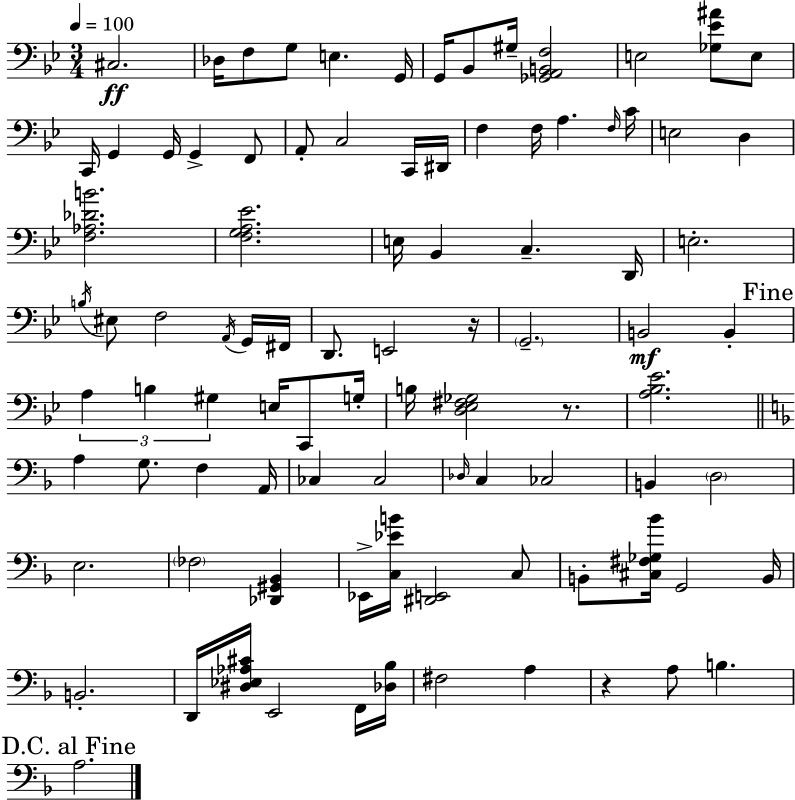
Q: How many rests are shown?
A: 3